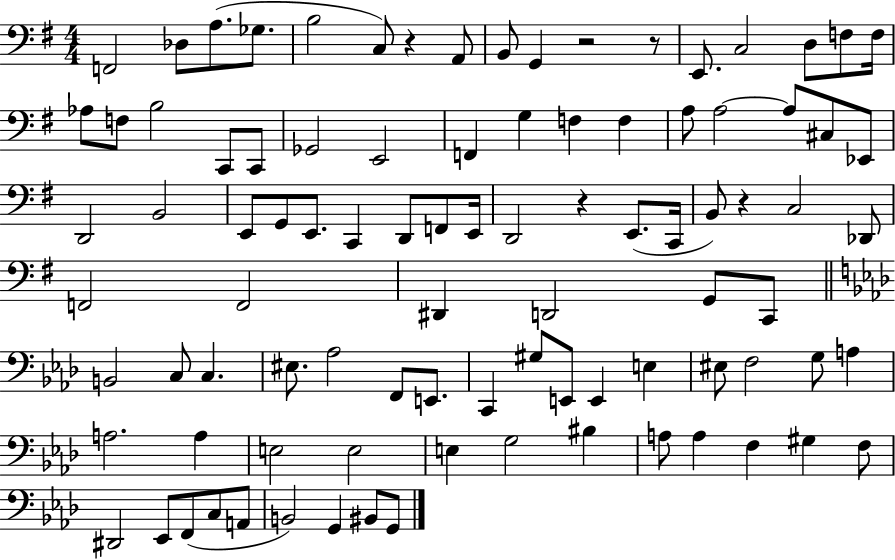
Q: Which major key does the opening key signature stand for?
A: G major